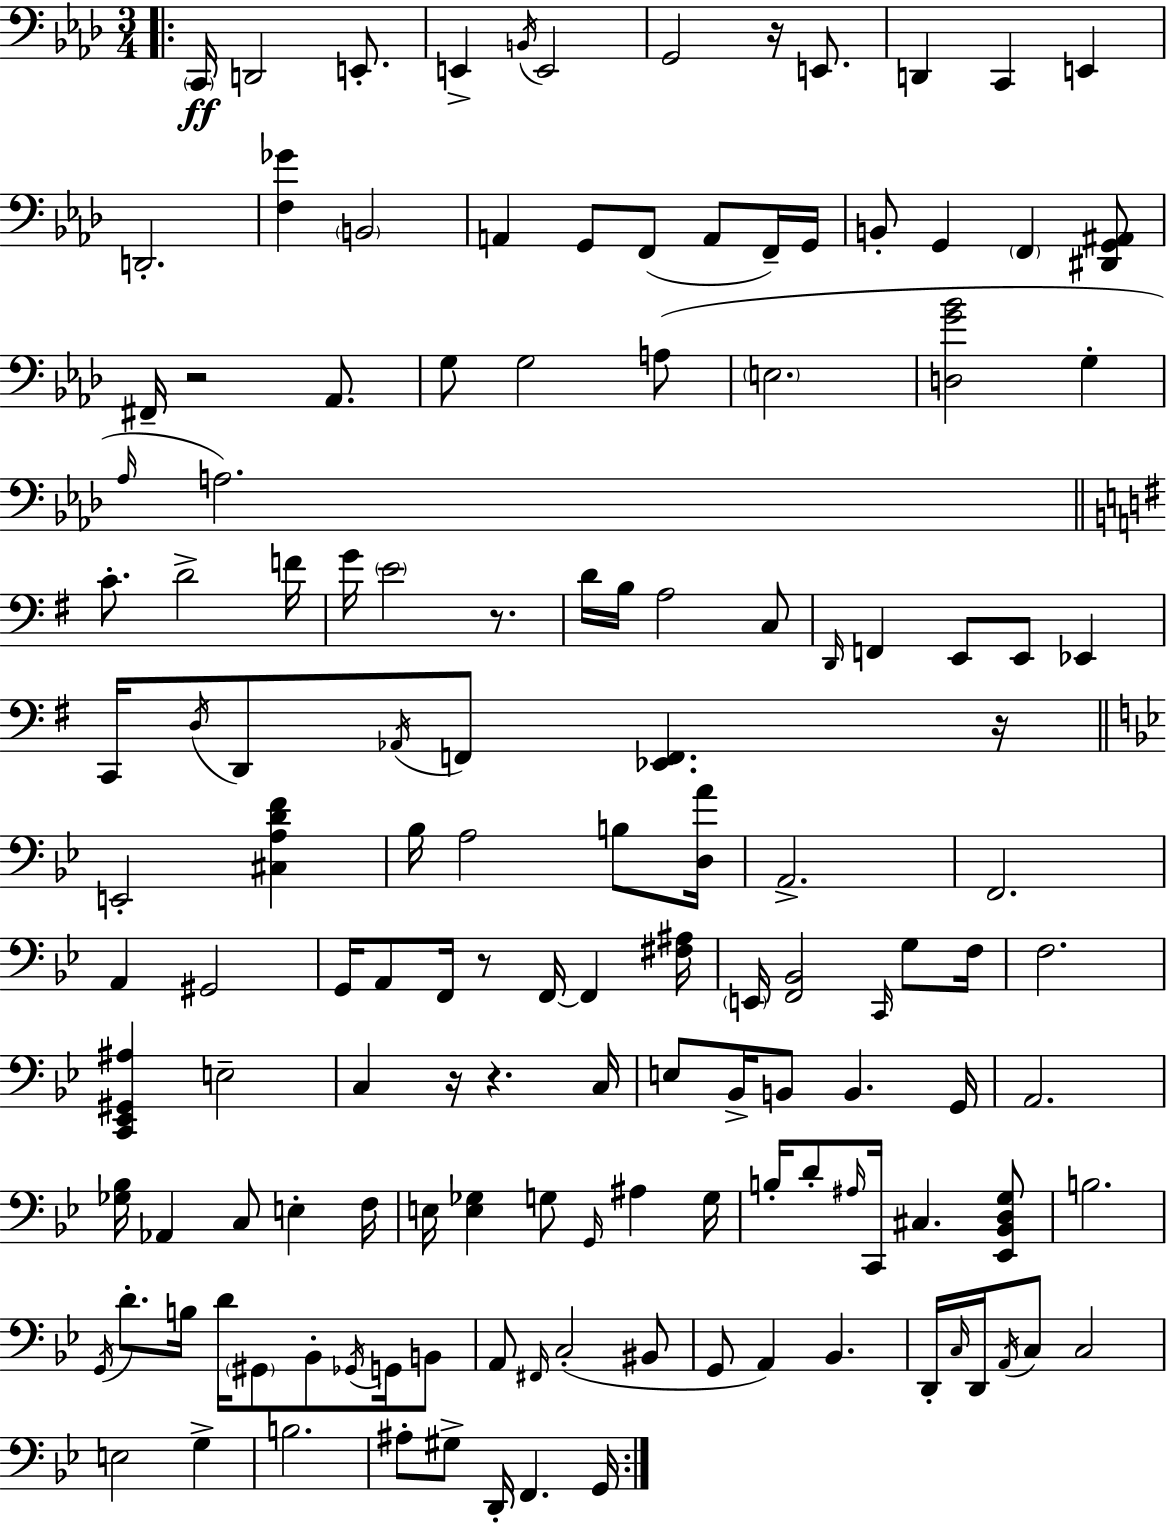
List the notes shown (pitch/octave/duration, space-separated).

C2/s D2/h E2/e. E2/q {B2/s} E2/h G2/h R/s E2/e. D2/q C2/q E2/q D2/h. [F3,Gb4]/q B2/h A2/q G2/e F2/e A2/e F2/s G2/s B2/e G2/q F2/q [D#2,G2,A#2]/e F#2/s R/h Ab2/e. G3/e G3/h A3/e E3/h. [D3,G4,Bb4]/h G3/q {Ab3/s} A3/h. C4/e. D4/h F4/s G4/s E4/h R/e. D4/s B3/s A3/h C3/e {D2/s} F2/q E2/e E2/e Eb2/q C2/s {D3/s} D2/e {Ab2/s} F2/e [Eb2,F2]/q. R/s E2/h [C#3,A3,D4,F4]/q Bb3/s A3/h B3/e [D3,A4]/s A2/h. F2/h. A2/q G#2/h G2/s A2/e F2/s R/e F2/s F2/q [F#3,A#3]/s E2/s [F2,Bb2]/h {C2/s} G3/e F3/s F3/h. [C2,Eb2,G#2,A#3]/q E3/h C3/q R/s R/q. C3/s E3/e Bb2/s B2/e B2/q. G2/s A2/h. [Gb3,Bb3]/s Ab2/q C3/e E3/q F3/s E3/s [E3,Gb3]/q G3/e {G2/s} A#3/q G3/s B3/s D4/e {A#3/s} C2/s C#3/q. [Eb2,Bb2,D3,G3]/e B3/h. {G2/s} D4/e. B3/s D4/s G#2/e Bb2/e {Gb2/s} G2/s B2/e A2/e {F#2/s} C3/h B#2/e G2/e A2/q Bb2/q. D2/s {C3/s} D2/s {A2/s} C3/e C3/h E3/h G3/q B3/h. A#3/e G#3/e D2/s F2/q. G2/s